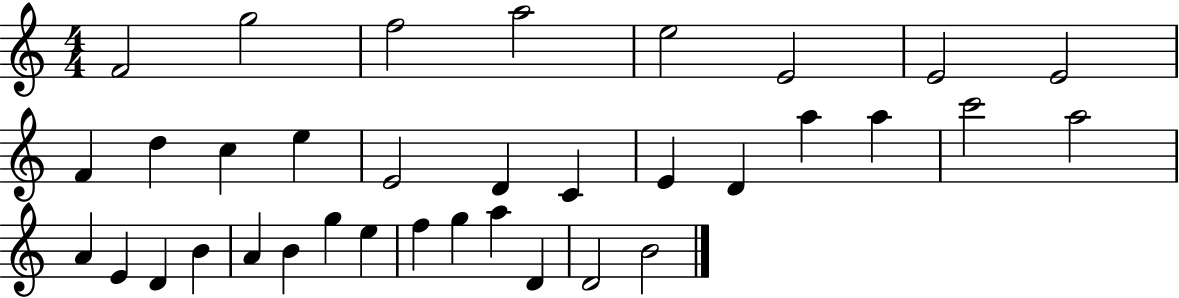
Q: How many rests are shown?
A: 0